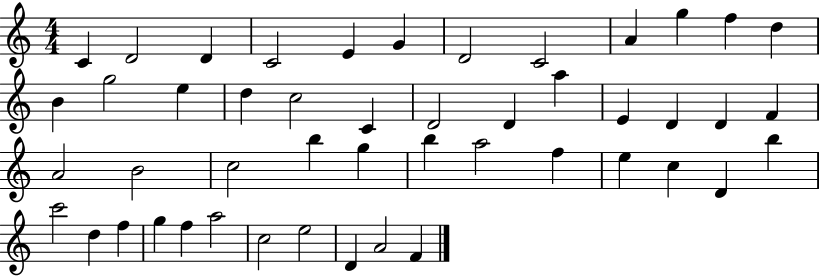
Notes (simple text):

C4/q D4/h D4/q C4/h E4/q G4/q D4/h C4/h A4/q G5/q F5/q D5/q B4/q G5/h E5/q D5/q C5/h C4/q D4/h D4/q A5/q E4/q D4/q D4/q F4/q A4/h B4/h C5/h B5/q G5/q B5/q A5/h F5/q E5/q C5/q D4/q B5/q C6/h D5/q F5/q G5/q F5/q A5/h C5/h E5/h D4/q A4/h F4/q